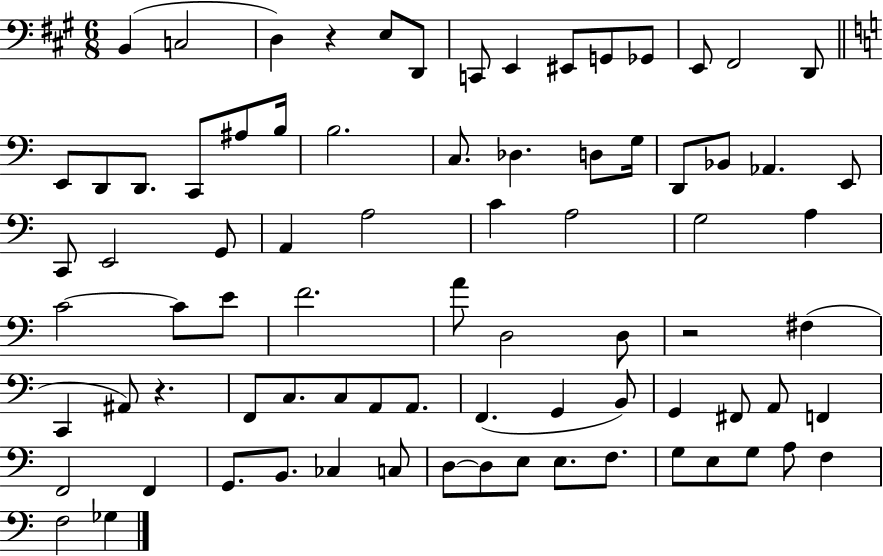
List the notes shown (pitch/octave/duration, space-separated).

B2/q C3/h D3/q R/q E3/e D2/e C2/e E2/q E#2/e G2/e Gb2/e E2/e F#2/h D2/e E2/e D2/e D2/e. C2/e A#3/e B3/s B3/h. C3/e. Db3/q. D3/e G3/s D2/e Bb2/e Ab2/q. E2/e C2/e E2/h G2/e A2/q A3/h C4/q A3/h G3/h A3/q C4/h C4/e E4/e F4/h. A4/e D3/h D3/e R/h F#3/q C2/q A#2/e R/q. F2/e C3/e. C3/e A2/e A2/e. F2/q. G2/q B2/e G2/q F#2/e A2/e F2/q F2/h F2/q G2/e. B2/e. Cb3/q C3/e D3/e D3/e E3/e E3/e. F3/e. G3/e E3/e G3/e A3/e F3/q F3/h Gb3/q